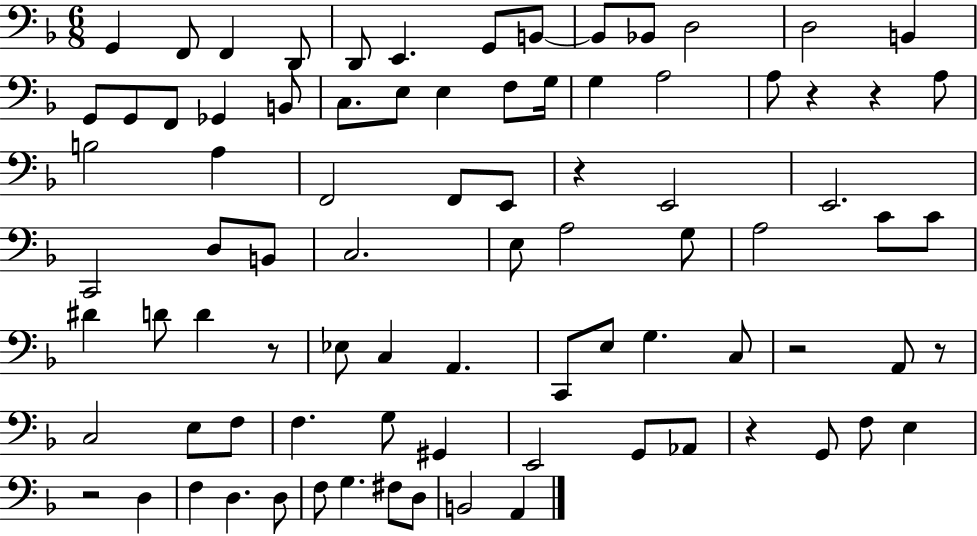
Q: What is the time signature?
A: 6/8